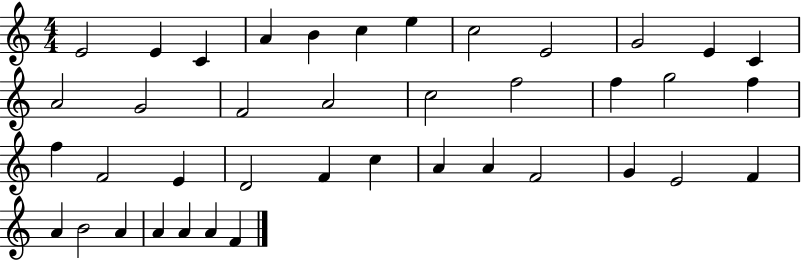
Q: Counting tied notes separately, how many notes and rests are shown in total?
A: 40